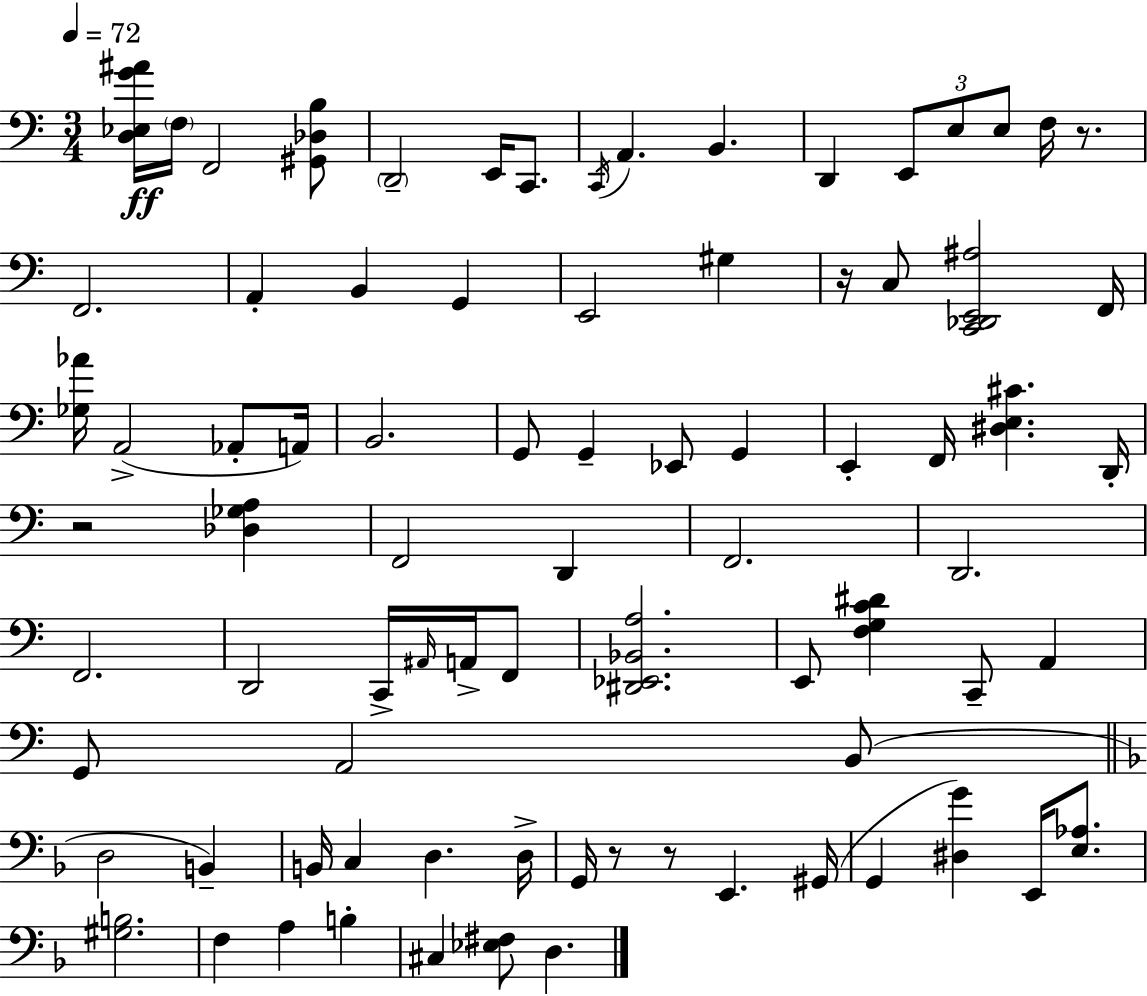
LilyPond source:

{
  \clef bass
  \numericTimeSignature
  \time 3/4
  \key a \minor
  \tempo 4 = 72
  <d ees g' ais'>16\ff \parenthesize f16 f,2 <gis, des b>8 | \parenthesize d,2-- e,16 c,8. | \acciaccatura { c,16 } a,4. b,4. | d,4 \tuplet 3/2 { e,8 e8 e8 } f16 r8. | \break f,2. | a,4-. b,4 g,4 | e,2 gis4 | r16 c8 <c, des, e, ais>2 f,16 | \break <ges aes'>16 a,2->( aes,8-. a,16) | b,2. | g,8 g,4-- ees,8 g,4 | e,4-. f,16 <dis e cis'>4. d,16-. | \break r2 <des ges a>4 | f,2 d,4 | f,2. | d,2. | \break f,2. | d,2 c,16-> \grace { ais,16 } a,16-> f,8 | <dis, ees, bes, a>2. | e,8 <f g c' dis'>4 c,8-- a,4 | \break g,8 a,2 b,8( | \bar "||" \break \key d \minor d2 b,4--) | b,16 c4 d4. d16-> | g,16 r8 r8 e,4. gis,16( | g,4 <dis g'>4) e,16 <e aes>8. | \break <gis b>2. | f4 a4 b4-. | cis4 <ees fis>8 d4. | \bar "|."
}